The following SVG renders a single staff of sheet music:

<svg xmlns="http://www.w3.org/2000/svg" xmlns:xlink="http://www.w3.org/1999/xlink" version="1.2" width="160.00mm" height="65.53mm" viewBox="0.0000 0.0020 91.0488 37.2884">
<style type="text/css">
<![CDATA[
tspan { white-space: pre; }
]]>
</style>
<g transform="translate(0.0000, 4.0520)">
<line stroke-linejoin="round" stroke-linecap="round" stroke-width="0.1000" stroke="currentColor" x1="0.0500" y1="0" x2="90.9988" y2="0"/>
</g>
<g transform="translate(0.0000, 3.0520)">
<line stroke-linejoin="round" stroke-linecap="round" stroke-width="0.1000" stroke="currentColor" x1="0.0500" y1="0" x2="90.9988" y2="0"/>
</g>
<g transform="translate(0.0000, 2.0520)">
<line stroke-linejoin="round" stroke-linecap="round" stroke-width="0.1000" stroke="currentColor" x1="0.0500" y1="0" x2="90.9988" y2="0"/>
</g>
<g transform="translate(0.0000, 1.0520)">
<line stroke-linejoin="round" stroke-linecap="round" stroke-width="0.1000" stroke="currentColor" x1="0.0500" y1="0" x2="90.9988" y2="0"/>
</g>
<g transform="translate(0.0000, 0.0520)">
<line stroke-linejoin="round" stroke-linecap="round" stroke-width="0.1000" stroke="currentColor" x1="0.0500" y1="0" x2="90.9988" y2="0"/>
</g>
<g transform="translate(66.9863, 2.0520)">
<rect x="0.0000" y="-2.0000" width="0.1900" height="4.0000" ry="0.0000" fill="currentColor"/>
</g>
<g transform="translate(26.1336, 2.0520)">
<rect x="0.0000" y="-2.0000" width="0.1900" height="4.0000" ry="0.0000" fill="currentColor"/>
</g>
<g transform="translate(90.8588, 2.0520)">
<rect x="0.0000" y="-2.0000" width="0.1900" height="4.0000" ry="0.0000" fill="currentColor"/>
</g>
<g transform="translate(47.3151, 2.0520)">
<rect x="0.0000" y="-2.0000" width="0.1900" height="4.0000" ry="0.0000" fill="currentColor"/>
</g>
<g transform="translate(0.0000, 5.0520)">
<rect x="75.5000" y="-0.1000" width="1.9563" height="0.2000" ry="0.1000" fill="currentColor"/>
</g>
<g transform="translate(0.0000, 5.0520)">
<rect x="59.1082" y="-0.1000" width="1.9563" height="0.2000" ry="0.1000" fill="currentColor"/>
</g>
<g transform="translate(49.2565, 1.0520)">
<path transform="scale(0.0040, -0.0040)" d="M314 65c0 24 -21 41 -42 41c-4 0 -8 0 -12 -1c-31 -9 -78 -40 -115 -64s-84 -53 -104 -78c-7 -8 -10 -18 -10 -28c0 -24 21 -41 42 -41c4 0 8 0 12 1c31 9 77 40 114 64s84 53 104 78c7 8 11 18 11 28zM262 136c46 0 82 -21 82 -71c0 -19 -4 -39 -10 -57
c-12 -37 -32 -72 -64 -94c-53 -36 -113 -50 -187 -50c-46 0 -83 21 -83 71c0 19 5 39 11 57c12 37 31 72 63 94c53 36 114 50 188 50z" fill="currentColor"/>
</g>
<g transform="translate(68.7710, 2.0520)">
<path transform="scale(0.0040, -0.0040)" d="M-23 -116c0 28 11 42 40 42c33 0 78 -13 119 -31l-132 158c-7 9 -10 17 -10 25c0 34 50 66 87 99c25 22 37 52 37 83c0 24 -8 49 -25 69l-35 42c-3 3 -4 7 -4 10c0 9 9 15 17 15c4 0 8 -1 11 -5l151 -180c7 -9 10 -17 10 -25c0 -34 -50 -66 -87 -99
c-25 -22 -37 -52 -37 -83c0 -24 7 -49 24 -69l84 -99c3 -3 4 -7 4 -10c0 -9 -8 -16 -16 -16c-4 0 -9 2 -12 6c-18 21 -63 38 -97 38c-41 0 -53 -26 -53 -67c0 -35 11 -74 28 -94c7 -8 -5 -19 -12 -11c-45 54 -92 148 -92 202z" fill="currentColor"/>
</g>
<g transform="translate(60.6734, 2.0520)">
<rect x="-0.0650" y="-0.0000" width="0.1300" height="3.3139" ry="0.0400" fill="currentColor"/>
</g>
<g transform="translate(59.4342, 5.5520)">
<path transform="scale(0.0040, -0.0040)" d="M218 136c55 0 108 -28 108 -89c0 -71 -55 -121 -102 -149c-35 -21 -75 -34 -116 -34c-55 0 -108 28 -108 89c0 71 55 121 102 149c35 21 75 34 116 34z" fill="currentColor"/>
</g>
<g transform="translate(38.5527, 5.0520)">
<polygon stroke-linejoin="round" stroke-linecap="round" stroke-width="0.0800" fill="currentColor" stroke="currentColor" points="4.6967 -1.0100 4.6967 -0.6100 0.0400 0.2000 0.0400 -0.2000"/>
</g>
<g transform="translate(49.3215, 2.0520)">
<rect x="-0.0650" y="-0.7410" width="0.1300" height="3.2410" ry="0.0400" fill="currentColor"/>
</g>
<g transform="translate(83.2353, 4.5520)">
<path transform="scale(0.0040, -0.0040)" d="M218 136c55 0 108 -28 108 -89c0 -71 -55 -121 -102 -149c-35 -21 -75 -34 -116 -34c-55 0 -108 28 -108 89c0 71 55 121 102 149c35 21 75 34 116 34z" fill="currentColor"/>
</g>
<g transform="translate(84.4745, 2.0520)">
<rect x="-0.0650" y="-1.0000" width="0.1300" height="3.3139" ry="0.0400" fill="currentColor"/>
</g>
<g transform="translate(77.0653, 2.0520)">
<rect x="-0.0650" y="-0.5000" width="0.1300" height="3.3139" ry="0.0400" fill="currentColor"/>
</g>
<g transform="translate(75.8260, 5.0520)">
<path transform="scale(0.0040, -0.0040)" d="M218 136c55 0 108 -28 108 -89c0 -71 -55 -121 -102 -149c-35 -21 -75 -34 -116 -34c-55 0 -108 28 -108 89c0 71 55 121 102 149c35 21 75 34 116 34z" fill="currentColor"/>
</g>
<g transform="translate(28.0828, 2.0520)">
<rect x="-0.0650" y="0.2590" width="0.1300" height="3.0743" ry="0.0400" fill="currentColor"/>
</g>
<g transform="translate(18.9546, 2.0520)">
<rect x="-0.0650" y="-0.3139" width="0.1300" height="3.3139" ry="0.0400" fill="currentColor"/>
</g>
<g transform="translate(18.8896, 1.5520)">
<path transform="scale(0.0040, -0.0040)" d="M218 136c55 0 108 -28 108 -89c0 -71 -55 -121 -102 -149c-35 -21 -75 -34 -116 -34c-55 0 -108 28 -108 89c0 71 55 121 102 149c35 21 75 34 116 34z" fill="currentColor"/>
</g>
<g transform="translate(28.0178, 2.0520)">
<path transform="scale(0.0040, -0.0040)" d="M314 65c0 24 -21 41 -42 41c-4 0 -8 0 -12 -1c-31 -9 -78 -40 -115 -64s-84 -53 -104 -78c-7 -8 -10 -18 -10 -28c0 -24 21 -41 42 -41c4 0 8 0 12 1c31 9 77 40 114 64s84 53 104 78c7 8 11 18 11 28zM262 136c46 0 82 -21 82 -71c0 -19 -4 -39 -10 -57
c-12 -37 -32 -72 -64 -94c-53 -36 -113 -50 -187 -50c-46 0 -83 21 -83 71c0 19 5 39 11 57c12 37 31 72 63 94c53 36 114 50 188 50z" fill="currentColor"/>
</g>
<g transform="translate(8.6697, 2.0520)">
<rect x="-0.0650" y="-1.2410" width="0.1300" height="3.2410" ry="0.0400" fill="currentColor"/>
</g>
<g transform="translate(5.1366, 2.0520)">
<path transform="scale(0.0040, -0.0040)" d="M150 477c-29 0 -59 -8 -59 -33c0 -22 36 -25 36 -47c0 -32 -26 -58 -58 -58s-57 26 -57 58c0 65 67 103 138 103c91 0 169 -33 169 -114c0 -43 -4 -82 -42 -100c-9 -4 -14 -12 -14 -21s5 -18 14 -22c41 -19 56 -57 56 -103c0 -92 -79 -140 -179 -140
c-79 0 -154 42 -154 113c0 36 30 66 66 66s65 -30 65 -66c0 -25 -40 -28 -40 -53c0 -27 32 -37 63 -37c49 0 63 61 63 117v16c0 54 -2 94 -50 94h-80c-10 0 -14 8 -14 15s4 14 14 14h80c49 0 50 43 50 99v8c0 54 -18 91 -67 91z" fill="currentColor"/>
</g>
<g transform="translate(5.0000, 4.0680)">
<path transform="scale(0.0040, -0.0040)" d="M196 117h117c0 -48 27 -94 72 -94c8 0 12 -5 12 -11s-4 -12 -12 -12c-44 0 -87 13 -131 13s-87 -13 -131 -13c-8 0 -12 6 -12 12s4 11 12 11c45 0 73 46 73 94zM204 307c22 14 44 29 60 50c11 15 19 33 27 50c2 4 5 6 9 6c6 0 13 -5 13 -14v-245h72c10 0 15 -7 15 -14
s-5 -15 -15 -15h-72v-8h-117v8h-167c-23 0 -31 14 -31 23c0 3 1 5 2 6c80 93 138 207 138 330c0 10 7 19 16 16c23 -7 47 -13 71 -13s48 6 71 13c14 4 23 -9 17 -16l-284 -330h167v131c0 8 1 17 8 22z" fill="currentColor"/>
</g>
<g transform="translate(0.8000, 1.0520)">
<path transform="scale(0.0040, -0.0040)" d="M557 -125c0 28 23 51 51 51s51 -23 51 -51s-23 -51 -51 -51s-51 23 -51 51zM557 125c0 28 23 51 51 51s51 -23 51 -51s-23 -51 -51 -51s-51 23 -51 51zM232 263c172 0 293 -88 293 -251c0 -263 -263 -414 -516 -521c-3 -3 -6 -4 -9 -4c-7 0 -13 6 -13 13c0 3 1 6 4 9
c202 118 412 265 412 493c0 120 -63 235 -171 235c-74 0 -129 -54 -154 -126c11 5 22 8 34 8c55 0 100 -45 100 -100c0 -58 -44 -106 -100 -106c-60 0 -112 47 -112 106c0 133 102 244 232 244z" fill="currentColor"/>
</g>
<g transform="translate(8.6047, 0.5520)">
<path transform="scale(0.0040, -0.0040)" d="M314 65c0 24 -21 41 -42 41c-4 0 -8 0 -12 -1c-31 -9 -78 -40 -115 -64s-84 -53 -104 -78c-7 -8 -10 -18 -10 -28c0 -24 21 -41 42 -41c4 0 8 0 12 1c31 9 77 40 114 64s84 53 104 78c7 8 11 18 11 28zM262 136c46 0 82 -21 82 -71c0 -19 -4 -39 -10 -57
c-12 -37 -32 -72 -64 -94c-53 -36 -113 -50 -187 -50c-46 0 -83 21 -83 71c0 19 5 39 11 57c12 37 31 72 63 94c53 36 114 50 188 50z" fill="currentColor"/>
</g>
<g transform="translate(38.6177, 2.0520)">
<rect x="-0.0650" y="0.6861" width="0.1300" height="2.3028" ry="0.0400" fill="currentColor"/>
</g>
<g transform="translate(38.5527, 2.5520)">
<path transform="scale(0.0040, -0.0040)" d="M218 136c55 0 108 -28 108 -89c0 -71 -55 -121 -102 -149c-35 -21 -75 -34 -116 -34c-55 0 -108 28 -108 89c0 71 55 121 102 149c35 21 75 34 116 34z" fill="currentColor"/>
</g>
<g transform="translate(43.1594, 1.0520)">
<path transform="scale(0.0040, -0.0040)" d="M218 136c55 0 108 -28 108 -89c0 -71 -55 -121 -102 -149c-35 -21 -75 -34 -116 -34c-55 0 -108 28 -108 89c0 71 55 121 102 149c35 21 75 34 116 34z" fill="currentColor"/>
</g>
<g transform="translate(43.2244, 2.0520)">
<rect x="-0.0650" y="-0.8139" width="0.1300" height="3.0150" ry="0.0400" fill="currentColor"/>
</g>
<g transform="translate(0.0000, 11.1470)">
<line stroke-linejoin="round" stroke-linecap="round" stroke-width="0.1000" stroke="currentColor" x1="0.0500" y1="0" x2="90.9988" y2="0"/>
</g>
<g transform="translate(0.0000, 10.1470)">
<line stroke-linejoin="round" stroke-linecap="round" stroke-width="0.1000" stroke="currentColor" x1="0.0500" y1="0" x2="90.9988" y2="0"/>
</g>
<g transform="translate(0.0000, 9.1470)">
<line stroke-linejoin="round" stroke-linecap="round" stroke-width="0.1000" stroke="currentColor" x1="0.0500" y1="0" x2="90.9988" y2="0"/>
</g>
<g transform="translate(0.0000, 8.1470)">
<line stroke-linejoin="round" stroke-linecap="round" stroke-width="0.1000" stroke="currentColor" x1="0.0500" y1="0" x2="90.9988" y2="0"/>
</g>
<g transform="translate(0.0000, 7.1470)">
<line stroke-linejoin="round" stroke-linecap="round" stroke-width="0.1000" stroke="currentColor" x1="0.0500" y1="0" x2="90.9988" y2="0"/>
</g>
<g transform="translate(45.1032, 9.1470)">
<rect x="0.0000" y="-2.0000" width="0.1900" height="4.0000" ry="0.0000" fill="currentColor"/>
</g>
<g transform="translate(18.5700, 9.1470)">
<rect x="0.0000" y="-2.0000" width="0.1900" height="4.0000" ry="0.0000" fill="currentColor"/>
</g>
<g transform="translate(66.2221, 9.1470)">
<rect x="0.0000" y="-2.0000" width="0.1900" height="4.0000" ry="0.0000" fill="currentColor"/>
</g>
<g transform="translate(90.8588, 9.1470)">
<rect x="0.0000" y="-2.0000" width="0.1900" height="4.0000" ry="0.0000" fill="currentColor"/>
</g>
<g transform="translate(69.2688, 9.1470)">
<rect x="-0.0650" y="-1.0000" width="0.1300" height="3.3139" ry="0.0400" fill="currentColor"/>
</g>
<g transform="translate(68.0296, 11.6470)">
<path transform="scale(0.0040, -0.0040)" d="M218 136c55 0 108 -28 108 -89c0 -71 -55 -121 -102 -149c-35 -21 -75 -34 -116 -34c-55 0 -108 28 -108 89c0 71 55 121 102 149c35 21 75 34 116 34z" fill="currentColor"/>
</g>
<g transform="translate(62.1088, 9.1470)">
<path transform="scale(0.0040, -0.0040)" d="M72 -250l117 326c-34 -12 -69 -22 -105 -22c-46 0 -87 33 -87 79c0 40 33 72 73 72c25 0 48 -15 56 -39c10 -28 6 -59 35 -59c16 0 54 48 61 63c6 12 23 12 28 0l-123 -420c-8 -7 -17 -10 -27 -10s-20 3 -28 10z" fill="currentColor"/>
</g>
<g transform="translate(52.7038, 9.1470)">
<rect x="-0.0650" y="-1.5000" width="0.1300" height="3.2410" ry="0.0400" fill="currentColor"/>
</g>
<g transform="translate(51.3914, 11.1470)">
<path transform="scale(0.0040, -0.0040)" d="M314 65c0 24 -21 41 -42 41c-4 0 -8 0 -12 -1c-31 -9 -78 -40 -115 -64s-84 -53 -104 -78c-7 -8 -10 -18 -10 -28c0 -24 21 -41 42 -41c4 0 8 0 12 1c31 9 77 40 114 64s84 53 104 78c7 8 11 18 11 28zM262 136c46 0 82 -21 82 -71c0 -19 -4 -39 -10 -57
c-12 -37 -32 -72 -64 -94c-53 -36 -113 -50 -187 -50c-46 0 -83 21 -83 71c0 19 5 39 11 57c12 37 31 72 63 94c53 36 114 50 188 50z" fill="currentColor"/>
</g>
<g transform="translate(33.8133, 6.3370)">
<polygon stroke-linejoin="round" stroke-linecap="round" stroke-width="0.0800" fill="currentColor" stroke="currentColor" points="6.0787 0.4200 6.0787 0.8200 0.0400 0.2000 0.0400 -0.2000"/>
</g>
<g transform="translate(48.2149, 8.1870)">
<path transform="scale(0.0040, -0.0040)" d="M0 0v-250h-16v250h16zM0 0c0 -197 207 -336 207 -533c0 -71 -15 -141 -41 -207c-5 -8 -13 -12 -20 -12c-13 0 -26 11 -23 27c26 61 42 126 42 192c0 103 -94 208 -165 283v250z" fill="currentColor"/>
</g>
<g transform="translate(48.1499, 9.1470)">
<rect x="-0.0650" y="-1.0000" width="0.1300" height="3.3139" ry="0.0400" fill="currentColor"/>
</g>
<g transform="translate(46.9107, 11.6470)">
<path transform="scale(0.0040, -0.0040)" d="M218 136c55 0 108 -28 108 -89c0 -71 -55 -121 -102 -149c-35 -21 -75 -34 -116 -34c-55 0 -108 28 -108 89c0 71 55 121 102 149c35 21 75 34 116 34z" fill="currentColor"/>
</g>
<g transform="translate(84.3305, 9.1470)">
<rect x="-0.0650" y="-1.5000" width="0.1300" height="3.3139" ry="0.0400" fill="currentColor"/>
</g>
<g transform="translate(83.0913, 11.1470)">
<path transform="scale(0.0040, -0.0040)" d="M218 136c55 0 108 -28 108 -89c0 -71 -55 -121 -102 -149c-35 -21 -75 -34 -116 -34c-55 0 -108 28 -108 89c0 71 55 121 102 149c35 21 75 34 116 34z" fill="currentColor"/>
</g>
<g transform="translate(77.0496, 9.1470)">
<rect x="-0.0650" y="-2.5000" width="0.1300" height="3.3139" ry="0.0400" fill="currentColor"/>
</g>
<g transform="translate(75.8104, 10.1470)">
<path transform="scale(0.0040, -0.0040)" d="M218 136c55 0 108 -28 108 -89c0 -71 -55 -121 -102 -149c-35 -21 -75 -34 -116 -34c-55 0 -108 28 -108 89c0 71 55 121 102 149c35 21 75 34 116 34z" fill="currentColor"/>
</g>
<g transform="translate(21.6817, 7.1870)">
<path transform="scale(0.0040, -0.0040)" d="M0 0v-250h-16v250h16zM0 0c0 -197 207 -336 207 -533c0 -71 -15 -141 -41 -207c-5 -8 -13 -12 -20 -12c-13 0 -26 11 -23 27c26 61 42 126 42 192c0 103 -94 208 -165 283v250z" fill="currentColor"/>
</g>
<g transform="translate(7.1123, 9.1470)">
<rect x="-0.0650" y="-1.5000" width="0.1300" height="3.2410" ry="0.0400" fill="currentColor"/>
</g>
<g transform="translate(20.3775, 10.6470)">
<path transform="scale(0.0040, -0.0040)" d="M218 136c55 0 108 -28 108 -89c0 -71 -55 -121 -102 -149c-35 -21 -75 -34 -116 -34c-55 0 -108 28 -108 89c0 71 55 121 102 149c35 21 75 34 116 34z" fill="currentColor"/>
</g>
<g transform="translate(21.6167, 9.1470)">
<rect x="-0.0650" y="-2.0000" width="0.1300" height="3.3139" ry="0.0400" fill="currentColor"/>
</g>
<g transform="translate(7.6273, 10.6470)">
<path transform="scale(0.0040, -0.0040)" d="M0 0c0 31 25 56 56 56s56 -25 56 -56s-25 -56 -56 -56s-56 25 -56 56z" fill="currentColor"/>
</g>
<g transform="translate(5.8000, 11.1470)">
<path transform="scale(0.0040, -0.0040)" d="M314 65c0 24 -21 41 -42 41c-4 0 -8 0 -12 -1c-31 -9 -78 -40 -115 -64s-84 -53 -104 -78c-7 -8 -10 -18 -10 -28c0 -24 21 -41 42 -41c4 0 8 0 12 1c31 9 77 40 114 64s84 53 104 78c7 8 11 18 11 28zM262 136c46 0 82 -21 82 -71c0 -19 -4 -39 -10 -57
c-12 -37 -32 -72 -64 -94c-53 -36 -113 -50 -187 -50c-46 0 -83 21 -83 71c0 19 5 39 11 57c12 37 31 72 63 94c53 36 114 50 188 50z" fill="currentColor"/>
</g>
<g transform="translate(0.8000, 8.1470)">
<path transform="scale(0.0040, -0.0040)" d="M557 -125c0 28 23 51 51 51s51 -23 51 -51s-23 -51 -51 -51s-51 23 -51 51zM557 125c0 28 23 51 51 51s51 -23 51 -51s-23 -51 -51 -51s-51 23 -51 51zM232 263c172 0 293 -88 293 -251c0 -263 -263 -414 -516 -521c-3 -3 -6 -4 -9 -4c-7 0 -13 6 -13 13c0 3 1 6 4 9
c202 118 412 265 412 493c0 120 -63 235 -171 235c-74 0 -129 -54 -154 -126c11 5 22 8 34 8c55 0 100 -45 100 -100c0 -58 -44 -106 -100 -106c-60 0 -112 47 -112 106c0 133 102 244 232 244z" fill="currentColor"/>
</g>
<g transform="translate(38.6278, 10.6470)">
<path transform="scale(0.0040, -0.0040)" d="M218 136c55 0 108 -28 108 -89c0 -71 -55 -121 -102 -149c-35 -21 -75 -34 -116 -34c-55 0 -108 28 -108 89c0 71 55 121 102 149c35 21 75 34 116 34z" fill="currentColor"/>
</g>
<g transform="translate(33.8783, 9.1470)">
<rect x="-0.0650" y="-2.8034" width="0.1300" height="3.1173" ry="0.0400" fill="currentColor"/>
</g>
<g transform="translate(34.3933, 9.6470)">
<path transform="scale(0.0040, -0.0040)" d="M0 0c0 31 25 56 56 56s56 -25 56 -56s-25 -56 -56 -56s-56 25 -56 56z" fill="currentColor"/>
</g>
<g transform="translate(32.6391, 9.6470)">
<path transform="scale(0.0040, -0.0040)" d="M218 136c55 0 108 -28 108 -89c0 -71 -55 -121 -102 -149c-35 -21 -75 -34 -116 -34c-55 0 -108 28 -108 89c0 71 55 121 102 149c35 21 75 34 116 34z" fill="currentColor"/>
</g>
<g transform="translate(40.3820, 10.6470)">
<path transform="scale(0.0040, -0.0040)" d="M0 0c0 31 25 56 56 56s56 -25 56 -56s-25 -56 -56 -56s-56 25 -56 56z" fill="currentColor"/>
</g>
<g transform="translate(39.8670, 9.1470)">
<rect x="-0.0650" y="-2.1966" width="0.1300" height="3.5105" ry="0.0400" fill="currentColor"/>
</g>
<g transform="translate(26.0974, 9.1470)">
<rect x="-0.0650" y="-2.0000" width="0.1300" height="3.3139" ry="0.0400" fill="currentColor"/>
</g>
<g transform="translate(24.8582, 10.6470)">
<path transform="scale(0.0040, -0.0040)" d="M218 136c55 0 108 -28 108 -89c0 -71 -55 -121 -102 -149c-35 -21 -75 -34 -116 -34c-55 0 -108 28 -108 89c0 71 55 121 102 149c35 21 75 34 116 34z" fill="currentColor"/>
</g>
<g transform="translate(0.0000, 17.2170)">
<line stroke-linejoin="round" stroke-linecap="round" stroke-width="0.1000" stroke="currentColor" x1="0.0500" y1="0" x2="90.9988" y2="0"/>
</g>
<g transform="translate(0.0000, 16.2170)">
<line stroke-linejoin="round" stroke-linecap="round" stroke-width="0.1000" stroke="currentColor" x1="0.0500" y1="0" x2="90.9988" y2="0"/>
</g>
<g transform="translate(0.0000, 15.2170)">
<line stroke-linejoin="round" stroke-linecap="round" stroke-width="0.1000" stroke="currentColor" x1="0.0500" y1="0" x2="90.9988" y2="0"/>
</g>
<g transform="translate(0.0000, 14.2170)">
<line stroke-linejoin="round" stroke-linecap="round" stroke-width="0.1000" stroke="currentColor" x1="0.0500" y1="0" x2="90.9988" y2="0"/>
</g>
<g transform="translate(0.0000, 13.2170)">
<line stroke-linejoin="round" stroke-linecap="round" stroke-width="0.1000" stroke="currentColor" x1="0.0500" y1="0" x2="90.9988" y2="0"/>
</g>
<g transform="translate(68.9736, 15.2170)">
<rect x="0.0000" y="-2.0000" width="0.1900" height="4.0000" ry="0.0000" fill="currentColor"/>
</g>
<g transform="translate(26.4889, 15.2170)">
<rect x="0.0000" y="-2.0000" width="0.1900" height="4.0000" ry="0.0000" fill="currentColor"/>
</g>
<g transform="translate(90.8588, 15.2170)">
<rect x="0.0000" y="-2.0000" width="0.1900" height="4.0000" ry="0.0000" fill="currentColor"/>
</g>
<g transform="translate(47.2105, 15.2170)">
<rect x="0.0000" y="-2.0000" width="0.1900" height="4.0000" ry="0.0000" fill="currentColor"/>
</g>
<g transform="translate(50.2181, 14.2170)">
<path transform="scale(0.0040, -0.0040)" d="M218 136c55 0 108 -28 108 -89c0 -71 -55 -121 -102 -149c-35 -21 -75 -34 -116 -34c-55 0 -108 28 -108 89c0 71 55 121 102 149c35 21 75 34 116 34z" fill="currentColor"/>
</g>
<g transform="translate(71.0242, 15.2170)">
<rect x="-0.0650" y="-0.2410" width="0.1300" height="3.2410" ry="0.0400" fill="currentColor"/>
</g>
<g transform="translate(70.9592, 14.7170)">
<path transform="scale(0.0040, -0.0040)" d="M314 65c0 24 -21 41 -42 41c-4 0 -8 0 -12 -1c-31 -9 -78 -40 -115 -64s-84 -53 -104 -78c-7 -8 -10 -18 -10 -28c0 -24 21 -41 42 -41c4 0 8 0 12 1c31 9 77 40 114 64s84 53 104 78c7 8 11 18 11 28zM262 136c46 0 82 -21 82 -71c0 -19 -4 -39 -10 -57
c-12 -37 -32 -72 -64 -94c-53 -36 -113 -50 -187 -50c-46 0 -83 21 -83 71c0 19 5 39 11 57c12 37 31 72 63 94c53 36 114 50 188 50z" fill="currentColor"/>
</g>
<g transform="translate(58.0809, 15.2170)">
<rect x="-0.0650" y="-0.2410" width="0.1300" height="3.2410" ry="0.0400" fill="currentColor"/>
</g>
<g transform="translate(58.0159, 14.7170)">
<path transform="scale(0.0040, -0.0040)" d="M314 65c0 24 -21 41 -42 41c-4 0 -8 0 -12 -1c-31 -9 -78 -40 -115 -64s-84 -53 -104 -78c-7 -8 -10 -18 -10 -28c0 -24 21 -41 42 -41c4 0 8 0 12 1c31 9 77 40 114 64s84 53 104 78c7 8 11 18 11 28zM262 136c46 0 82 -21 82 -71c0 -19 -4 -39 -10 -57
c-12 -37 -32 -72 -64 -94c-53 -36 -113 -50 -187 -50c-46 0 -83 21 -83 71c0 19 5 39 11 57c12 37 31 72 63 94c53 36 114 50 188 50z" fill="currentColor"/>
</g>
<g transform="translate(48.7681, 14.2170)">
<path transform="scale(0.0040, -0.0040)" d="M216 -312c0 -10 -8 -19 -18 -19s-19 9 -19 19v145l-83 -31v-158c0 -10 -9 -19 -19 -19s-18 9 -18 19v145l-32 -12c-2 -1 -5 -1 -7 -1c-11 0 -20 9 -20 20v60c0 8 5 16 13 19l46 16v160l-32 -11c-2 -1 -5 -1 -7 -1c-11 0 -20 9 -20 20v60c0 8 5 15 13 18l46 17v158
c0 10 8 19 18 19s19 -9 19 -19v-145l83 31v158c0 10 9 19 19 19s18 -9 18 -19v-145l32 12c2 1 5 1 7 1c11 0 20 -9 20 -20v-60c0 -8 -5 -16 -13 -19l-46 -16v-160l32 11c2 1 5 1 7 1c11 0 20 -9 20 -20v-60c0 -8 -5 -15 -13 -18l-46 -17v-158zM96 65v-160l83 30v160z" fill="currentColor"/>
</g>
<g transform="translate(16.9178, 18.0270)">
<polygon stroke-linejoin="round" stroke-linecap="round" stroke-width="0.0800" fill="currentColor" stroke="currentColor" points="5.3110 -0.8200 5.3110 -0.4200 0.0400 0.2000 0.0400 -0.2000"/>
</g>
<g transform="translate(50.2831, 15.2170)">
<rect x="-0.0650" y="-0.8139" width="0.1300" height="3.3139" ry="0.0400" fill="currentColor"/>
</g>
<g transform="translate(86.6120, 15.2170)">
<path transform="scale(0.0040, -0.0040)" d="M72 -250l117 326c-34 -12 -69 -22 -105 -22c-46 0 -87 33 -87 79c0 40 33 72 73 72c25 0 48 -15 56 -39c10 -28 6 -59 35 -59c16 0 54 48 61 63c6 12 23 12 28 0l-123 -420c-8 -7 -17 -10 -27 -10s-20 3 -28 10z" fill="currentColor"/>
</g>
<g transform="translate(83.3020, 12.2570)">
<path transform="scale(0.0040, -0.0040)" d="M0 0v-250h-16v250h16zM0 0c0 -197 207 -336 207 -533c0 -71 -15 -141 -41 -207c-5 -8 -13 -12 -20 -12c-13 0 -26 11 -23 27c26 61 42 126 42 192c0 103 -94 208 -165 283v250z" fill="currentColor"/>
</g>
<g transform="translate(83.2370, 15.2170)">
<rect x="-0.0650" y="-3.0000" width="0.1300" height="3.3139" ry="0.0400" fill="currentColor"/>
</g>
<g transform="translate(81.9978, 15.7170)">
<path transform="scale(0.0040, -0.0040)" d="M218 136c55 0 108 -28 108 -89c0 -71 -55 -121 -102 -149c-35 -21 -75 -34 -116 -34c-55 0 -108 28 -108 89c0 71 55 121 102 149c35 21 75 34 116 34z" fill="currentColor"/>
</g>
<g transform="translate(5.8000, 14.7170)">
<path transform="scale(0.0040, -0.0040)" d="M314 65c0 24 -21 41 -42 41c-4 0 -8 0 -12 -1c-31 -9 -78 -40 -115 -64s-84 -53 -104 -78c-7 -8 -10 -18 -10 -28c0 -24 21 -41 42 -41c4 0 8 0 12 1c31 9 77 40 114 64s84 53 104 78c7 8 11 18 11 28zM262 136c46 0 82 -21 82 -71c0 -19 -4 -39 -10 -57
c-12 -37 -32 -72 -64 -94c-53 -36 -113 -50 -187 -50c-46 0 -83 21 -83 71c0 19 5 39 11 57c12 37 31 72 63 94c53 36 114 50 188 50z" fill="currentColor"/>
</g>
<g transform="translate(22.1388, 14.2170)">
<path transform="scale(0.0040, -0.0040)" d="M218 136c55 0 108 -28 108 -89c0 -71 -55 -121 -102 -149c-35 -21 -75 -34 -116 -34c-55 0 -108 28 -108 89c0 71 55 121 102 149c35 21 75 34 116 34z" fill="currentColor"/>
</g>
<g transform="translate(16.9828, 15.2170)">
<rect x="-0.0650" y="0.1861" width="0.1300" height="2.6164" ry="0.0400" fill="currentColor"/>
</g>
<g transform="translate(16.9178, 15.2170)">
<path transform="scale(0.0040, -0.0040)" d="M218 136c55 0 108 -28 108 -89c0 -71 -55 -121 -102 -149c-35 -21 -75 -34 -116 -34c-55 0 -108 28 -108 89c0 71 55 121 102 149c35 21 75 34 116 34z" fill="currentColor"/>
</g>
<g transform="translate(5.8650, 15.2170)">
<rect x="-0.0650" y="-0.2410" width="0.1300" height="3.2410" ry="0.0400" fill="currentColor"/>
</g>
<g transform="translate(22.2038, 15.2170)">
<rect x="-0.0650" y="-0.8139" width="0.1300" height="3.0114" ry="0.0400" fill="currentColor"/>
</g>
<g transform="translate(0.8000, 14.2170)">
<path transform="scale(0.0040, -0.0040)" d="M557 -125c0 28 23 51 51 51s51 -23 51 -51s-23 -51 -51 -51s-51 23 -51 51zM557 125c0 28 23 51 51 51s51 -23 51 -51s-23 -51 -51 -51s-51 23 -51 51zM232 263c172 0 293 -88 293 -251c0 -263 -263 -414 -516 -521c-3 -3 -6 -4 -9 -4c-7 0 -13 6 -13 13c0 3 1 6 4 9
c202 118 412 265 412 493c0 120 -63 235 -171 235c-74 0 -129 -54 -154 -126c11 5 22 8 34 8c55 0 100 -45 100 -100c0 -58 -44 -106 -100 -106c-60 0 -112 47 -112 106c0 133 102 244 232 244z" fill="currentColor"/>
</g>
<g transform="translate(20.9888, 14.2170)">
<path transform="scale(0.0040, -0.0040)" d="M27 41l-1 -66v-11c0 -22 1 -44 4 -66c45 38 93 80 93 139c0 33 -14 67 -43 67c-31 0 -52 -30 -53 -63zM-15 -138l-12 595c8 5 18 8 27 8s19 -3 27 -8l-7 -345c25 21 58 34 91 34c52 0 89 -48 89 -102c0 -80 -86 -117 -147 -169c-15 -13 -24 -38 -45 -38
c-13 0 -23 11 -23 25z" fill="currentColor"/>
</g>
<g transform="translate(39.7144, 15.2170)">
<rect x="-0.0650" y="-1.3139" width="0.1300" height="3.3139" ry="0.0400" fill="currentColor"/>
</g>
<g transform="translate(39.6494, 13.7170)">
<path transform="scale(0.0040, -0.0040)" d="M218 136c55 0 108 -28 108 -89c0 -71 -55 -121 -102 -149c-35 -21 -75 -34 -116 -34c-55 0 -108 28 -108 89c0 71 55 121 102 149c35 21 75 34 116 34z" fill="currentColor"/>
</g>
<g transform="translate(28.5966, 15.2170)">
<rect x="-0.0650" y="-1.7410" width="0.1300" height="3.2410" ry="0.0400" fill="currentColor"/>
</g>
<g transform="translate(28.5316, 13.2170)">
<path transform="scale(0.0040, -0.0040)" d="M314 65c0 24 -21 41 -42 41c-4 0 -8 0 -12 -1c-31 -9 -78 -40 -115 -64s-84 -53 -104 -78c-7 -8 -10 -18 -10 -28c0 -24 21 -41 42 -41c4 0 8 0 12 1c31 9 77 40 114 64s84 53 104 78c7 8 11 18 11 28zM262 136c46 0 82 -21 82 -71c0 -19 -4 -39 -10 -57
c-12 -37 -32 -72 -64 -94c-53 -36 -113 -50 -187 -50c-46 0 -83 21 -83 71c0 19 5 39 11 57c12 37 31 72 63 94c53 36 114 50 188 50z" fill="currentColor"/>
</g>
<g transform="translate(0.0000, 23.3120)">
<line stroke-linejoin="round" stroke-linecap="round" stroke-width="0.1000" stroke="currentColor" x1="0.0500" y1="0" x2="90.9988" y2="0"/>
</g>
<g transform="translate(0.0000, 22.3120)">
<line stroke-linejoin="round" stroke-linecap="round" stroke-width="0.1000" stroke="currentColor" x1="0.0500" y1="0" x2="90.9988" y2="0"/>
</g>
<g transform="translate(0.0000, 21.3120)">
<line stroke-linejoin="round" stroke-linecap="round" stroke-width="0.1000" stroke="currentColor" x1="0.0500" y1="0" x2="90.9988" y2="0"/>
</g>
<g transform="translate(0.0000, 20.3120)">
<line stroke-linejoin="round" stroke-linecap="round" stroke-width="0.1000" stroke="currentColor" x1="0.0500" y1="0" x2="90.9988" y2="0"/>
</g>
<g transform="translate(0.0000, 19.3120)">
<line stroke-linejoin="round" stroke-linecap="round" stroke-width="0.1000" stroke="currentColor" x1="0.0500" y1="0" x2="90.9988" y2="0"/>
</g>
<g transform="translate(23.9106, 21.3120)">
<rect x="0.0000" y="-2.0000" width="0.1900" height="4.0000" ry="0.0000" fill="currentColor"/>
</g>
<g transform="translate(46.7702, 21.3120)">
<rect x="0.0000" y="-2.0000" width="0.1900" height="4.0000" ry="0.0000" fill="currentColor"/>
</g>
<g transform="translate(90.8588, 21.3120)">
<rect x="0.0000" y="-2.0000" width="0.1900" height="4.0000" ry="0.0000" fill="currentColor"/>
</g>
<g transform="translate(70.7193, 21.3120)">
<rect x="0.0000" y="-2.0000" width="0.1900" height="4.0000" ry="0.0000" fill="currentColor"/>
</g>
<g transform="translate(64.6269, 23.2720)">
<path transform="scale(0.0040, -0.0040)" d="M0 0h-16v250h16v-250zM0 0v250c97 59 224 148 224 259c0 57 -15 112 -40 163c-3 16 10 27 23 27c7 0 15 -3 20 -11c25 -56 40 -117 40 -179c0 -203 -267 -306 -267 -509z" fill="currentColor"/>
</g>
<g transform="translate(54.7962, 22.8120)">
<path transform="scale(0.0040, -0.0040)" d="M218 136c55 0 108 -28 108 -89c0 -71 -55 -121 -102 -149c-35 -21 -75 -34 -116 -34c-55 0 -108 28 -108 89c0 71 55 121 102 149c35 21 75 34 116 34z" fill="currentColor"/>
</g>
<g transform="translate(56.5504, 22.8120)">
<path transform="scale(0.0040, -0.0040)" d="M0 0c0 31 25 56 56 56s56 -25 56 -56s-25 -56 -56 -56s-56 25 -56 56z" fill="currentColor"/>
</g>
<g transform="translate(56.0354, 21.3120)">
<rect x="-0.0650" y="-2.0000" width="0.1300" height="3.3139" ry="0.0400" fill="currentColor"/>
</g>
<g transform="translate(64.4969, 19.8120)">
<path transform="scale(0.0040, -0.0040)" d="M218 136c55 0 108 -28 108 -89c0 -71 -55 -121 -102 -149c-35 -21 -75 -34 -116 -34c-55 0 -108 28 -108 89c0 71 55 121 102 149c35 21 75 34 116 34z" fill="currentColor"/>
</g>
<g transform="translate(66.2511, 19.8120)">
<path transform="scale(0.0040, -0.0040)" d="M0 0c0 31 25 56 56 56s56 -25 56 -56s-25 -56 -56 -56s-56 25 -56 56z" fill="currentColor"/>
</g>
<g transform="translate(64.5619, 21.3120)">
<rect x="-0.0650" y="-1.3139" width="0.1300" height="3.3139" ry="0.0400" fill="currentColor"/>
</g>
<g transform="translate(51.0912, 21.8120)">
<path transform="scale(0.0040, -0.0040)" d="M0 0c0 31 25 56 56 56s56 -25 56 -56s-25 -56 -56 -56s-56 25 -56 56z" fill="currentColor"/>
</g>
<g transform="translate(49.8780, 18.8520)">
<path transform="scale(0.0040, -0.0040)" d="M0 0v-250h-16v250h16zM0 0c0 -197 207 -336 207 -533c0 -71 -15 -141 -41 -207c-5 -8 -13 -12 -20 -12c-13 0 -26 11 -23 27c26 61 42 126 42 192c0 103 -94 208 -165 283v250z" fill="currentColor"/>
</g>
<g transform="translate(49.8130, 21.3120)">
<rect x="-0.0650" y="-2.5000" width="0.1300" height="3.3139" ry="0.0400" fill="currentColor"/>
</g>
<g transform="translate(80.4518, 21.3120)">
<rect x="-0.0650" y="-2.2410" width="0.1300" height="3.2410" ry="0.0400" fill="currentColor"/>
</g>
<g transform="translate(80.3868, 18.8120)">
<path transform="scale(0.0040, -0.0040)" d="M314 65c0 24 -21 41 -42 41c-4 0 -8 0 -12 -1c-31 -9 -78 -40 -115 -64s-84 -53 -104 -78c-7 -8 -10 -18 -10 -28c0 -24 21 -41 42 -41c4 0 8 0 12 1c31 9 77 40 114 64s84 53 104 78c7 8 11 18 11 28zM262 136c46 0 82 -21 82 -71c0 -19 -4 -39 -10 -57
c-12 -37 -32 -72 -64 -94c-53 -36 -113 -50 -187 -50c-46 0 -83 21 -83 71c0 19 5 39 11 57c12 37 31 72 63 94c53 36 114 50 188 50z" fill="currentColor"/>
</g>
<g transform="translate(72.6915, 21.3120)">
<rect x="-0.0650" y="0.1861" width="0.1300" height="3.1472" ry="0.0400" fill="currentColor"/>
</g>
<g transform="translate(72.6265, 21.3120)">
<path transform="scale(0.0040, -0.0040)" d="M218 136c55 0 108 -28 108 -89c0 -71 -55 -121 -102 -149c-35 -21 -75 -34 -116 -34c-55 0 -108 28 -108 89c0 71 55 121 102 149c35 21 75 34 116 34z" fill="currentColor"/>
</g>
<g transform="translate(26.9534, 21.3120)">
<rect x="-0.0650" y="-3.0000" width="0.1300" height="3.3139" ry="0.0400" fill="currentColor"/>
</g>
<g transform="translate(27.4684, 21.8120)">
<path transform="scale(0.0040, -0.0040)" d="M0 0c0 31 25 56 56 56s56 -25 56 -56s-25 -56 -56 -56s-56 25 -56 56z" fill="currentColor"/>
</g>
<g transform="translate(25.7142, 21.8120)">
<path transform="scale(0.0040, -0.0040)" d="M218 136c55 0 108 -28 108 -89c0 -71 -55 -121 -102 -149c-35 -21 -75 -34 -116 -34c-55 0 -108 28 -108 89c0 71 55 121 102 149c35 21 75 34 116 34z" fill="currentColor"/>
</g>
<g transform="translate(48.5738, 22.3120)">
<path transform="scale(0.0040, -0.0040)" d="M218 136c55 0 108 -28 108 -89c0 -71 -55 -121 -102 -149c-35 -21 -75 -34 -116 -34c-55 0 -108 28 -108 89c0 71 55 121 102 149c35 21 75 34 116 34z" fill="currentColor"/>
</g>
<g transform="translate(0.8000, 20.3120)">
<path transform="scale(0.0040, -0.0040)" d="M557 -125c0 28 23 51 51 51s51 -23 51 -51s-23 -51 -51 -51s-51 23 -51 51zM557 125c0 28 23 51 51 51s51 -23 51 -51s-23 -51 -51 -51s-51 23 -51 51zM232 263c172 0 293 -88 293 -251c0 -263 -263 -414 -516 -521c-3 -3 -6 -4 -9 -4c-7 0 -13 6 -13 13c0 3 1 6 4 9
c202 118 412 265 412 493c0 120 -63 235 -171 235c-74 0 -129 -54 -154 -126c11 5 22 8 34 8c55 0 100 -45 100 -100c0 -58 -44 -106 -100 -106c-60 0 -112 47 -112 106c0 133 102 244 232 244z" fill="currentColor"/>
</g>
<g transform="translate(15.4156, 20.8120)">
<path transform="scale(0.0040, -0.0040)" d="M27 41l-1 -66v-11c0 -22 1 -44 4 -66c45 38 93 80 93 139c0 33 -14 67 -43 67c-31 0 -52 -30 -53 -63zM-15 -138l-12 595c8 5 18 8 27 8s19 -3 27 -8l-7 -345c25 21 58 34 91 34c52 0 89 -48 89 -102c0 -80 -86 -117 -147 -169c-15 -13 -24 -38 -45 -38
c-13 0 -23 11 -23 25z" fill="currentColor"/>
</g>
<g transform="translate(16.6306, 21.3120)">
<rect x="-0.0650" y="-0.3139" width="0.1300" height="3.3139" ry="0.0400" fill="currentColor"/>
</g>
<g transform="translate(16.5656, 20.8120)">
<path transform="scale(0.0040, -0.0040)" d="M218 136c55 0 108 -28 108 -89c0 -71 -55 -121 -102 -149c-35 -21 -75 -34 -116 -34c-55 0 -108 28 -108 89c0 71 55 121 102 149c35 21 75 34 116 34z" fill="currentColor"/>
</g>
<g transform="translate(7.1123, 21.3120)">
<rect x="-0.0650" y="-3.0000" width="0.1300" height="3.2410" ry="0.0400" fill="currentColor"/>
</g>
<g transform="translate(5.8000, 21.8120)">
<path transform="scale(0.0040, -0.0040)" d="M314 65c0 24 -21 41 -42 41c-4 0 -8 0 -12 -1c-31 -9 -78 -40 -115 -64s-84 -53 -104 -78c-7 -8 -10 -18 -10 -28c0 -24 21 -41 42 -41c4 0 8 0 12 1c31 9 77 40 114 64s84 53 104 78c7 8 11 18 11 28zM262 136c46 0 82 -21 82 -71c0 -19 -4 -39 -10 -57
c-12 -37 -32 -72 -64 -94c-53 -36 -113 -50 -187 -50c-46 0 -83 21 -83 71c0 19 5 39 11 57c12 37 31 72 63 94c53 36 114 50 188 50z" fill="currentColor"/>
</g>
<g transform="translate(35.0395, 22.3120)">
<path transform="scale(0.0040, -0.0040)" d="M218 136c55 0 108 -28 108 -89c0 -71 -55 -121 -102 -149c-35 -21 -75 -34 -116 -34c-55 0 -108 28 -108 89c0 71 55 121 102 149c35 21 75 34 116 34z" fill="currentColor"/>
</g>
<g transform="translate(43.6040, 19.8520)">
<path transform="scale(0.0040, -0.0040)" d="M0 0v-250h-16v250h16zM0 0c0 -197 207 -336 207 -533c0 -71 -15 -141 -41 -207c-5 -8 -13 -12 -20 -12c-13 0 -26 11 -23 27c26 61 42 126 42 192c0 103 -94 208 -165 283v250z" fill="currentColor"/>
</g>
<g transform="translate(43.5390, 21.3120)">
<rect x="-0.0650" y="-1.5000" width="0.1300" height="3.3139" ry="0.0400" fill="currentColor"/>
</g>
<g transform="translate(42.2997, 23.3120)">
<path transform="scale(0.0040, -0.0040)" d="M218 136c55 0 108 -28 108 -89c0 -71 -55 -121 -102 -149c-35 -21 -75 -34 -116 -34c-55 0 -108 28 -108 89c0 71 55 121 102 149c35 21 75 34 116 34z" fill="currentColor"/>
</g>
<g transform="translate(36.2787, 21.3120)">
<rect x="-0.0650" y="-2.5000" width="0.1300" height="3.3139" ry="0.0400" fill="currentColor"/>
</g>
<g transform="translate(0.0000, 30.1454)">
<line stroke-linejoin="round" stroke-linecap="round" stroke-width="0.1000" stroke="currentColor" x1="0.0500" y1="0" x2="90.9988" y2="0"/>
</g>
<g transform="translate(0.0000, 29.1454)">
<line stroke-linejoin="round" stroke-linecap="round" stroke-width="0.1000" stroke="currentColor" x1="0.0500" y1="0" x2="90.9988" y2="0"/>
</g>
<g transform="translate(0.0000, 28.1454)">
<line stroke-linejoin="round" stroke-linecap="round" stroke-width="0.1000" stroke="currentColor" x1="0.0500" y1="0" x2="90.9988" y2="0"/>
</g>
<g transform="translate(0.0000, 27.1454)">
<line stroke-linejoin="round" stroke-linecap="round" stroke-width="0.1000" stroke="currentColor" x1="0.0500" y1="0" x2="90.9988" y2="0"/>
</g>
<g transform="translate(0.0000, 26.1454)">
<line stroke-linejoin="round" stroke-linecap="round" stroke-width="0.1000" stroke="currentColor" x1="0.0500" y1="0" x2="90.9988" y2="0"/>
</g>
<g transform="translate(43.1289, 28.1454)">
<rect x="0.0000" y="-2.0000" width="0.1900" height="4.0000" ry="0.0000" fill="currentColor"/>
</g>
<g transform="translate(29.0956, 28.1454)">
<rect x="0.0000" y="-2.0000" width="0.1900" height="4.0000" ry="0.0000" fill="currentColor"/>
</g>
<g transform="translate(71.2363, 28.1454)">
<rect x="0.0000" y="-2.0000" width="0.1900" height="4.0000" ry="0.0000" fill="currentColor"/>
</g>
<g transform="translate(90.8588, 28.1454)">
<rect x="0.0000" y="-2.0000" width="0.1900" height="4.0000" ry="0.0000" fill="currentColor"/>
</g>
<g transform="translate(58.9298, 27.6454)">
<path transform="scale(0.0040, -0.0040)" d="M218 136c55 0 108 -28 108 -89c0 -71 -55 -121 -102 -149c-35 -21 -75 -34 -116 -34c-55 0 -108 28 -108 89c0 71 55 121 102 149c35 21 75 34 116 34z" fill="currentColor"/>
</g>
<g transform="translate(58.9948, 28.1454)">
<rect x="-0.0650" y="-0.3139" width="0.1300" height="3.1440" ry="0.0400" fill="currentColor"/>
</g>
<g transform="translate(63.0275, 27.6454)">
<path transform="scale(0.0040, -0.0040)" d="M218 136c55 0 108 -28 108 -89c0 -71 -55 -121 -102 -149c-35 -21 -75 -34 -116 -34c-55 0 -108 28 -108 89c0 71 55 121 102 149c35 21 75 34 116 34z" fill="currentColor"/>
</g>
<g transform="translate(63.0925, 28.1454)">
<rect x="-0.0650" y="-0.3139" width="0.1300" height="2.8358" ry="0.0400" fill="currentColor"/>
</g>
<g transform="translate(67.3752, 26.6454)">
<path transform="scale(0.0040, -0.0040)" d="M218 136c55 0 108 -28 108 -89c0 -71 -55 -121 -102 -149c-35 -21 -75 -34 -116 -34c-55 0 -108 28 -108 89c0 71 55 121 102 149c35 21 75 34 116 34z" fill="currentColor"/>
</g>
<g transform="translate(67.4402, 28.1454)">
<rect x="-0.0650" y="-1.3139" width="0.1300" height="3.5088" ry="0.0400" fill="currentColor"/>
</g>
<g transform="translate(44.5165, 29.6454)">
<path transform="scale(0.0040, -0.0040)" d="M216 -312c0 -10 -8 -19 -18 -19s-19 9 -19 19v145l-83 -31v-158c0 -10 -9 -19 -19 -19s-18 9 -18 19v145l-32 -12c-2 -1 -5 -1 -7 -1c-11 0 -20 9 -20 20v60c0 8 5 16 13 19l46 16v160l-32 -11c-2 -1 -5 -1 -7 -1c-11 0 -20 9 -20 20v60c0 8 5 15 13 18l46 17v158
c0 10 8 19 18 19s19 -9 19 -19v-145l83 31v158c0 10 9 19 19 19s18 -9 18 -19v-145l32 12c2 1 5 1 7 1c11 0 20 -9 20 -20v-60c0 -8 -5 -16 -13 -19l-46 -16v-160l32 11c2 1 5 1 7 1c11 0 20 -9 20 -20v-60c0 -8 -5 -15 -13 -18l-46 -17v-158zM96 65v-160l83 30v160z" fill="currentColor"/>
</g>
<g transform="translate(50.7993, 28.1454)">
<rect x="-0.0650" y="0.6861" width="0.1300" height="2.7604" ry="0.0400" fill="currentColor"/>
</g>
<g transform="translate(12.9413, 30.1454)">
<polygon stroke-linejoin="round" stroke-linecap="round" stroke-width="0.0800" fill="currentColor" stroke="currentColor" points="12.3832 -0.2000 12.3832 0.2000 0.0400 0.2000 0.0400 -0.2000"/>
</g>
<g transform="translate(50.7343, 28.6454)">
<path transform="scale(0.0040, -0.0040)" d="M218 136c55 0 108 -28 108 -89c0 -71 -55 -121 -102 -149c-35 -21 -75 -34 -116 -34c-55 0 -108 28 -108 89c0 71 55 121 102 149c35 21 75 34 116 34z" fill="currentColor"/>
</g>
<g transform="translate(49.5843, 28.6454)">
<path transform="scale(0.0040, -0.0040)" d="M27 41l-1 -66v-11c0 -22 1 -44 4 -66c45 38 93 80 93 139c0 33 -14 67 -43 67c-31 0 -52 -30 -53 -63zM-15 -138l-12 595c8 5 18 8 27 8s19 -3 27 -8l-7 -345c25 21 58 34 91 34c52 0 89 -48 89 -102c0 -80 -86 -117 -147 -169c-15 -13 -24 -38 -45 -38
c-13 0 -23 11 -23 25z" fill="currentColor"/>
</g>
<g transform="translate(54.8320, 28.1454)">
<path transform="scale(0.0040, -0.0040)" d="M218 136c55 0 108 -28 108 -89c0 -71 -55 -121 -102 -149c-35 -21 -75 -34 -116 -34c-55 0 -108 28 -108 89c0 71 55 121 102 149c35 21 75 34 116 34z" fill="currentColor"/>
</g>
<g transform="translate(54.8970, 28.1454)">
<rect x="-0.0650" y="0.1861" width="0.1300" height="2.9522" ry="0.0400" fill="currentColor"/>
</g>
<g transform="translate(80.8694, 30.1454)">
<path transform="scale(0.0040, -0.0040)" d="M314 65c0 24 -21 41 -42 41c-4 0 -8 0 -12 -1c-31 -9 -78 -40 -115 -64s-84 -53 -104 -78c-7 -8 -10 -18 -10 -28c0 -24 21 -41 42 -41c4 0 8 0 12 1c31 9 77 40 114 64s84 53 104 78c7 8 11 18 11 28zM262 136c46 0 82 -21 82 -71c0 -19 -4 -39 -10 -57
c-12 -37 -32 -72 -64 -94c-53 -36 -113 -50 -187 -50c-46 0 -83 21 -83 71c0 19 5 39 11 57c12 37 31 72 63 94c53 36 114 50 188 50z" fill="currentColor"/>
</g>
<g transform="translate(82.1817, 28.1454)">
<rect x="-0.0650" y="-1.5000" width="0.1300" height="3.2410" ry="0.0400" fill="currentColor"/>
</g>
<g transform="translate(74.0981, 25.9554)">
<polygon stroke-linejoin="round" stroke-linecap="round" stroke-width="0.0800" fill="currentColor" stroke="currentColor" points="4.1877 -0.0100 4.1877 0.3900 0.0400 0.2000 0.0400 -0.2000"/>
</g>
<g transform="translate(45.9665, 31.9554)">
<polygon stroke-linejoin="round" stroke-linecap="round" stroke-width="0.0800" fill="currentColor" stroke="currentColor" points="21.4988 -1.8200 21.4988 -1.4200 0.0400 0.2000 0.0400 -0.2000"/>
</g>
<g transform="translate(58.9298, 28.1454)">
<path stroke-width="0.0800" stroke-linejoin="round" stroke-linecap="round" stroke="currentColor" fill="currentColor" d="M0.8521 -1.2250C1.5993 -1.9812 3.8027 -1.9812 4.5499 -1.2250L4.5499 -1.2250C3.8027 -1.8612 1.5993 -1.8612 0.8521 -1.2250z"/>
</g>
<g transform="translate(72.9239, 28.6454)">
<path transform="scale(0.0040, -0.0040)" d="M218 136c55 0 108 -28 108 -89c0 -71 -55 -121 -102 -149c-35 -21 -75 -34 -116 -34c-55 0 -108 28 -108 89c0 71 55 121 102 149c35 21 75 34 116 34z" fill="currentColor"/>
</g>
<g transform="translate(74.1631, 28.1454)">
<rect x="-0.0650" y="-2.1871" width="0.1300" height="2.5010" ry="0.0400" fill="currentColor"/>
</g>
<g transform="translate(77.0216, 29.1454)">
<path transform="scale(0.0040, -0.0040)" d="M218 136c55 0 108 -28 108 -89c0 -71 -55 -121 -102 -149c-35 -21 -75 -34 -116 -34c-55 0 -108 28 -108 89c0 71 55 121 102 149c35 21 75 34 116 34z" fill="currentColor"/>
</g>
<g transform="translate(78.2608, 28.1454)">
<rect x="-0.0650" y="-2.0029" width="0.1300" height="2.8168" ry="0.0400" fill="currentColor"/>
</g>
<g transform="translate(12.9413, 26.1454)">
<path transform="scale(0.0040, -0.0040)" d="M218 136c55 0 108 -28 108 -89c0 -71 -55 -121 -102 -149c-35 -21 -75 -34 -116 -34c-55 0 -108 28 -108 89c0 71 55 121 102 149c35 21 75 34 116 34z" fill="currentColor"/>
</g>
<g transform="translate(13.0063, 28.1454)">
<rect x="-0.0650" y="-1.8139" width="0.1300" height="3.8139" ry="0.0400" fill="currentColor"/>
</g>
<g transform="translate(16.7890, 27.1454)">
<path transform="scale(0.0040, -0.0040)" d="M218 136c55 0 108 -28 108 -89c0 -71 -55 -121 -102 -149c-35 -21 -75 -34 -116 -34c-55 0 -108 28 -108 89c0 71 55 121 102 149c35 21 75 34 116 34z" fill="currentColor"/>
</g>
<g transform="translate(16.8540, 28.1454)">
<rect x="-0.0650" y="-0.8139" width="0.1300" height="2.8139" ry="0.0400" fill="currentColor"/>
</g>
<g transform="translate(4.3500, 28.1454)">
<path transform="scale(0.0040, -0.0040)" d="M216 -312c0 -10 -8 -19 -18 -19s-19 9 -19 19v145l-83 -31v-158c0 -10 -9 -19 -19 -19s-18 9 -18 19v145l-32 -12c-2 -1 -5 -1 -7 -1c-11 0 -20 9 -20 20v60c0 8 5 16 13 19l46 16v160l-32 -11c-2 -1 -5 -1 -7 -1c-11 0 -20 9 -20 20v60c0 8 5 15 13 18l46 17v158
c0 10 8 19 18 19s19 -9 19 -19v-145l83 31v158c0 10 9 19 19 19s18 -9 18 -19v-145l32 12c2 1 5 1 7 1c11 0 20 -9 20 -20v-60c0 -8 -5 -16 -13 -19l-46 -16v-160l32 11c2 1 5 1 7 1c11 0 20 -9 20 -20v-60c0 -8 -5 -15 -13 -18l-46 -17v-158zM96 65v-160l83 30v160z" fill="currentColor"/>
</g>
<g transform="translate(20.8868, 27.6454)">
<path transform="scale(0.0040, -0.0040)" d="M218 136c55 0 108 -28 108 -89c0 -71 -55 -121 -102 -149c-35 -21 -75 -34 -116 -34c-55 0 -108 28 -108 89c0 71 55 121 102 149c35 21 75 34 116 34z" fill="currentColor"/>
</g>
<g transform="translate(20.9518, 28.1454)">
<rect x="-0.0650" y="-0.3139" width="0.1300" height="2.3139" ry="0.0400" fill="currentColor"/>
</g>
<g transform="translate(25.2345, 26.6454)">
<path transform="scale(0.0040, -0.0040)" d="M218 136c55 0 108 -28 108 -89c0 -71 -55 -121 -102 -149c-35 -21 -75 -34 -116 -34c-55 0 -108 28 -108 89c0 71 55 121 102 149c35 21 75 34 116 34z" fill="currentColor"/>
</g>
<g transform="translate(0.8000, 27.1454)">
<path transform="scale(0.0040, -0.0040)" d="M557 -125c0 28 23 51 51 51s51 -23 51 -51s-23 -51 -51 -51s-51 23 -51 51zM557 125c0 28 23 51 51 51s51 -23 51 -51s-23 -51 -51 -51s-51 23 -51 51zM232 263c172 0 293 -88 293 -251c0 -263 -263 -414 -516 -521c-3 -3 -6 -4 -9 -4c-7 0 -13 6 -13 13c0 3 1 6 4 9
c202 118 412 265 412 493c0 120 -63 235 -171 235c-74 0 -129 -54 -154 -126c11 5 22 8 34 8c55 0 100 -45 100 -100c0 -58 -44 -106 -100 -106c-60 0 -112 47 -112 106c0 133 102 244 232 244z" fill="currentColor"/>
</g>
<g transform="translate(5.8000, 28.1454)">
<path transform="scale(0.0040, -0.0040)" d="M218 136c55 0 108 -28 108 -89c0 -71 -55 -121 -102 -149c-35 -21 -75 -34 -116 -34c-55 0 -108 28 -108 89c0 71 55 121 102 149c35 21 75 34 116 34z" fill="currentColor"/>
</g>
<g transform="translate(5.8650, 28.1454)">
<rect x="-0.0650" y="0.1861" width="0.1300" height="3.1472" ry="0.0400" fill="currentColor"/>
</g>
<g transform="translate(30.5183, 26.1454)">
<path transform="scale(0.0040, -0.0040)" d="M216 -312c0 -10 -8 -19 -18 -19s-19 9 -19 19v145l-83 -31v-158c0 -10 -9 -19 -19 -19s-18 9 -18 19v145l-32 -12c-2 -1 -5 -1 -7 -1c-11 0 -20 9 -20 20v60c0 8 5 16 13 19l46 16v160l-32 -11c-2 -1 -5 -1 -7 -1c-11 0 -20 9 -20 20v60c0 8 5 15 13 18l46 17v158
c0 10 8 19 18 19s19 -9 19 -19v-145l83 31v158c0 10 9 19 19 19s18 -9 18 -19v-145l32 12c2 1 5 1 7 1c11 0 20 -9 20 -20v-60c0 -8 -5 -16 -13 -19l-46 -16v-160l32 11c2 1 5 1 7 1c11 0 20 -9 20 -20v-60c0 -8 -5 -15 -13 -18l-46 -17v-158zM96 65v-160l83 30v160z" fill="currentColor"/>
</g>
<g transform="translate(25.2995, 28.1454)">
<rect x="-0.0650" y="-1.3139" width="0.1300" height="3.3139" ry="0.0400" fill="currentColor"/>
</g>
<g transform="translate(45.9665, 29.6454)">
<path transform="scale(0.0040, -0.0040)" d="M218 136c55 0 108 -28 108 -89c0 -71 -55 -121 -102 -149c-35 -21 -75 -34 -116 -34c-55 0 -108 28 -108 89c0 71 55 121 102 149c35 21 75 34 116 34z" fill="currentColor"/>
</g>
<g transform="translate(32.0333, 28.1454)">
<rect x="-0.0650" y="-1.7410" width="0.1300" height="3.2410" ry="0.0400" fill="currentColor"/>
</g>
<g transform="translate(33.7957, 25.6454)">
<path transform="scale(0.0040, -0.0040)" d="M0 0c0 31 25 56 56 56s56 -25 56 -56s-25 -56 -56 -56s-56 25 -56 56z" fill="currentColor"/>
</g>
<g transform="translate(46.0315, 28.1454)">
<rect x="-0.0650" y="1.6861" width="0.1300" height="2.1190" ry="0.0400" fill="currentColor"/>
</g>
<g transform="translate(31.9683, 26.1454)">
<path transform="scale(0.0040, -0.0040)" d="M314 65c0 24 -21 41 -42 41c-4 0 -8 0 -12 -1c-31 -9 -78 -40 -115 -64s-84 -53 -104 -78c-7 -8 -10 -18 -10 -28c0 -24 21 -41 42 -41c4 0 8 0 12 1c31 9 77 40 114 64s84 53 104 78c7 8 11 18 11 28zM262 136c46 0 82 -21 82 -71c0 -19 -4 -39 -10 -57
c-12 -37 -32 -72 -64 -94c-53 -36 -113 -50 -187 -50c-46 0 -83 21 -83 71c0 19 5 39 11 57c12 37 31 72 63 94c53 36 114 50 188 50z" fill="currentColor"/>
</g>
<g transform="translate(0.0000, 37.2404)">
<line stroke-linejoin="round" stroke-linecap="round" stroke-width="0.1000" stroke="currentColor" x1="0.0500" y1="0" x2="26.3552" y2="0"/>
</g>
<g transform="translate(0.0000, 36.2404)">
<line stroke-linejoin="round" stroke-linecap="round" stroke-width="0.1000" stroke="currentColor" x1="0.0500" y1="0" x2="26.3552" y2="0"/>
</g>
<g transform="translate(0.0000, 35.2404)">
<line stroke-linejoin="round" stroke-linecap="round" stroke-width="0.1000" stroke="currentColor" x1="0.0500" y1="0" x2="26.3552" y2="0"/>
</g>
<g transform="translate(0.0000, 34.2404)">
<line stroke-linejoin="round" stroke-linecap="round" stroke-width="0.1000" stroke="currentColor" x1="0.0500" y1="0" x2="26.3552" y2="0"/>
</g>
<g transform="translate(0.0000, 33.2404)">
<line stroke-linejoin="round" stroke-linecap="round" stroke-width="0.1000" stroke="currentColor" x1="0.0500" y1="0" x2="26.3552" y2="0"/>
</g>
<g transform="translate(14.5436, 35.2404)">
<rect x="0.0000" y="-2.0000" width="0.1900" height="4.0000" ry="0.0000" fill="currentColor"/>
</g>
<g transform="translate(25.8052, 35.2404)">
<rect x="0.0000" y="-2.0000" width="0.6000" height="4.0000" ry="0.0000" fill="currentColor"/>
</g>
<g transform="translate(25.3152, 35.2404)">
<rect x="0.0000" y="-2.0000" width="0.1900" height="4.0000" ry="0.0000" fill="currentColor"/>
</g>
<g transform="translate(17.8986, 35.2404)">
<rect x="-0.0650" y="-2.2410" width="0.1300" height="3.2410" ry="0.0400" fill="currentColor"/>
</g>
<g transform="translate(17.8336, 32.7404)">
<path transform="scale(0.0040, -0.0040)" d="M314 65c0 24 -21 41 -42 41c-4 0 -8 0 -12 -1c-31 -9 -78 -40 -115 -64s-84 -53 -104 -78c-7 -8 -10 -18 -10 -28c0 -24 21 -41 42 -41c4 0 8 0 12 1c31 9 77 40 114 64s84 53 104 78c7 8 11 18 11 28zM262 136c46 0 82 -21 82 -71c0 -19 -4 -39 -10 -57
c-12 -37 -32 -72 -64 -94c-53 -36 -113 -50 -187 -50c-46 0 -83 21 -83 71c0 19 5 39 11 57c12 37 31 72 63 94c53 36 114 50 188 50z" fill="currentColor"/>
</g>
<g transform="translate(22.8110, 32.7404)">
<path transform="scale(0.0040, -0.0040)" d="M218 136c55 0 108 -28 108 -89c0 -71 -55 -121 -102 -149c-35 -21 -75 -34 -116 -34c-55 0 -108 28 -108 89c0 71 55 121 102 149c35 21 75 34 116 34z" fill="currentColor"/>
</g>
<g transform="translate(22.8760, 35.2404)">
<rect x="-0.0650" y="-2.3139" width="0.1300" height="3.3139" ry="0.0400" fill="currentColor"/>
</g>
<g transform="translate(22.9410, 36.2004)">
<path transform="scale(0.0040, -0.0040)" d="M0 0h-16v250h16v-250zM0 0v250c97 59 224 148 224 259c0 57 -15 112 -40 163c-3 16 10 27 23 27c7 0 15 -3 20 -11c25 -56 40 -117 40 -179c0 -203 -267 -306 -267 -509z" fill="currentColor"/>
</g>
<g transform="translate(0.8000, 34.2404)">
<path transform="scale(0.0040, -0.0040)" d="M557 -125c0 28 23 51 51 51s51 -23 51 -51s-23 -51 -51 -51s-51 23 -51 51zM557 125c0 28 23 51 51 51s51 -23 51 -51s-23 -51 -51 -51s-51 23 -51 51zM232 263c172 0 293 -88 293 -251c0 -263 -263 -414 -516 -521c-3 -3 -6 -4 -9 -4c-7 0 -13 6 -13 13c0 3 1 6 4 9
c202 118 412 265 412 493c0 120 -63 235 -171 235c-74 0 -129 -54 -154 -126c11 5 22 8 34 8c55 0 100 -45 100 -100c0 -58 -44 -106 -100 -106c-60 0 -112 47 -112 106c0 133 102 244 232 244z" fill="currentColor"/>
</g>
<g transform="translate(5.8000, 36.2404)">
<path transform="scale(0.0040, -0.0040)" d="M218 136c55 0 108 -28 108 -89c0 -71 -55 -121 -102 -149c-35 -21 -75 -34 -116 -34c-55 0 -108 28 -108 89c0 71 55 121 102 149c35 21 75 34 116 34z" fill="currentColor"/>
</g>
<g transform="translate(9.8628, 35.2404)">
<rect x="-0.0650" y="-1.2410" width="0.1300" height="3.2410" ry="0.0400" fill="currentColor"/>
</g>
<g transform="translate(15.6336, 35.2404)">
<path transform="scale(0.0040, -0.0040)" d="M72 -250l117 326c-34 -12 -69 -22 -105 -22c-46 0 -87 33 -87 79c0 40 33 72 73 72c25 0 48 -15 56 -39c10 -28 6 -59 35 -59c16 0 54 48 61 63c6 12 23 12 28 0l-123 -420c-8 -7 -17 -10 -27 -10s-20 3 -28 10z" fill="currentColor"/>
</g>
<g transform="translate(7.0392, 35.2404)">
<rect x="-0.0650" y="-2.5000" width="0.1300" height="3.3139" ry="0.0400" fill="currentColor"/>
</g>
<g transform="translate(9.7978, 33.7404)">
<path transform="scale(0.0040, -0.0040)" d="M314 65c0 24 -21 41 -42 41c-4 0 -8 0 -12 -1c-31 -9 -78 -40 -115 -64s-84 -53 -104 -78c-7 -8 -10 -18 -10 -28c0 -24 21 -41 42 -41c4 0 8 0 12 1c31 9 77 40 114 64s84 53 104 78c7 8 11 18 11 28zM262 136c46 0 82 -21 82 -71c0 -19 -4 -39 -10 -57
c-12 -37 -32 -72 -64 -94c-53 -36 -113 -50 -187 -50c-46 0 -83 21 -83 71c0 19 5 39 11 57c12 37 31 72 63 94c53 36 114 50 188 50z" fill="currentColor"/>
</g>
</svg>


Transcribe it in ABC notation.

X:1
T:
M:3/4
L:1/8
K:C clef=bass
G,4 E,2 | D,4 C, F, | F,4 D,,2 | z2 E,,2 F,,2 |
G,,6 | A,, A,,2 C,3/2 A,,3/2 | F,, G,,4 z | F,,2 B,,2 G,,2 |
E,4 D, _F, | A,4 G,2 | ^F,2 E,4 | E,4 C, z |
C,4 _E,2 | C,3 B,,2 G,, | B,,3/2 A,,3 G,3/2 | D,2 B,4 |
^D,2 A, F, E, G, | ^A,6 | ^A,, _C, D, E,- E, G, | C, B,, G,,4 |
B,,2 G,4 | z B,4 B, |]